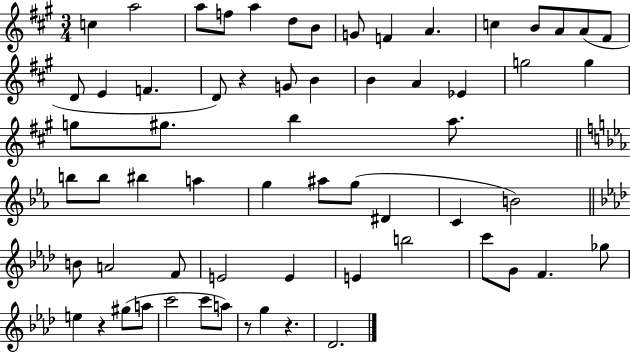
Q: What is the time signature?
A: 3/4